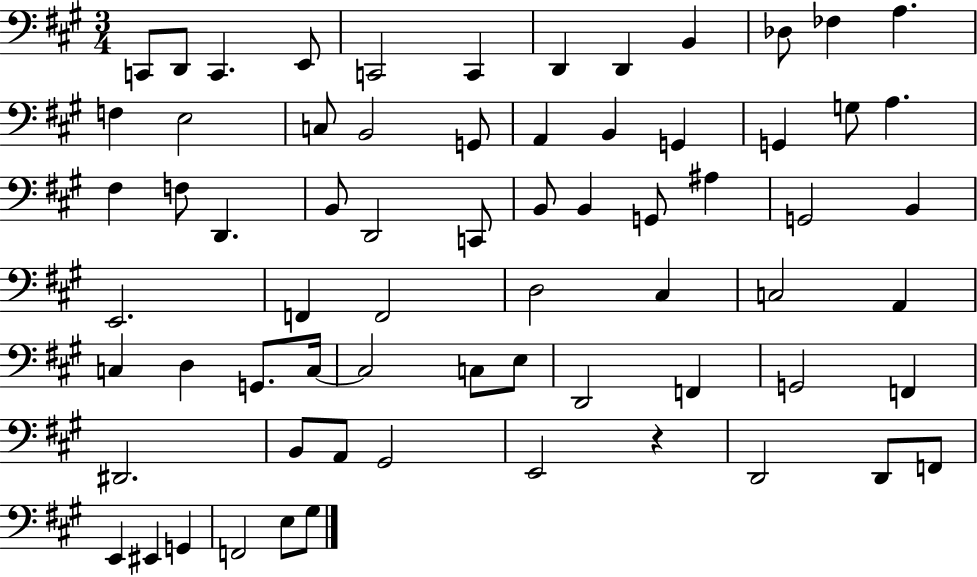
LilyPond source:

{
  \clef bass
  \numericTimeSignature
  \time 3/4
  \key a \major
  c,8 d,8 c,4. e,8 | c,2 c,4 | d,4 d,4 b,4 | des8 fes4 a4. | \break f4 e2 | c8 b,2 g,8 | a,4 b,4 g,4 | g,4 g8 a4. | \break fis4 f8 d,4. | b,8 d,2 c,8 | b,8 b,4 g,8 ais4 | g,2 b,4 | \break e,2. | f,4 f,2 | d2 cis4 | c2 a,4 | \break c4 d4 g,8. c16~ | c2 c8 e8 | d,2 f,4 | g,2 f,4 | \break dis,2. | b,8 a,8 gis,2 | e,2 r4 | d,2 d,8 f,8 | \break e,4 eis,4 g,4 | f,2 e8 gis8 | \bar "|."
}